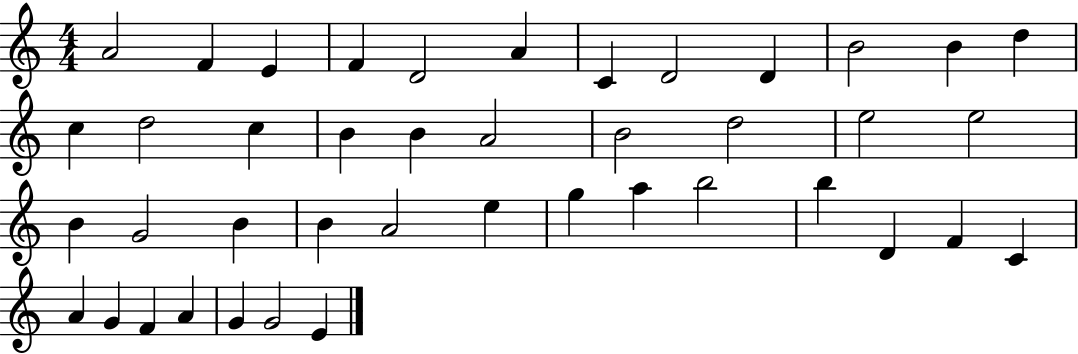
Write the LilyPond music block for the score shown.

{
  \clef treble
  \numericTimeSignature
  \time 4/4
  \key c \major
  a'2 f'4 e'4 | f'4 d'2 a'4 | c'4 d'2 d'4 | b'2 b'4 d''4 | \break c''4 d''2 c''4 | b'4 b'4 a'2 | b'2 d''2 | e''2 e''2 | \break b'4 g'2 b'4 | b'4 a'2 e''4 | g''4 a''4 b''2 | b''4 d'4 f'4 c'4 | \break a'4 g'4 f'4 a'4 | g'4 g'2 e'4 | \bar "|."
}